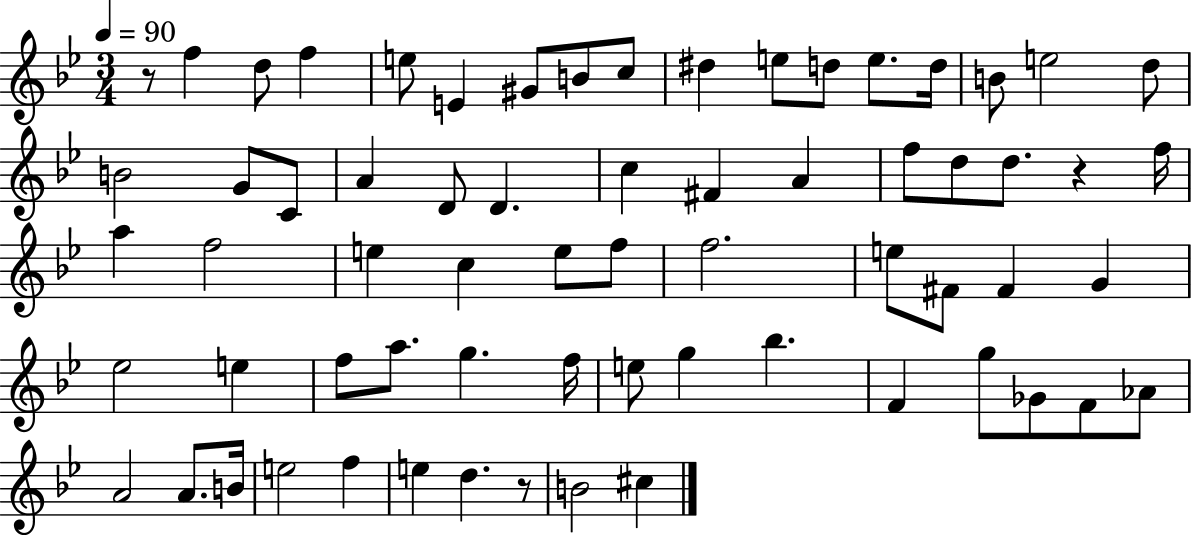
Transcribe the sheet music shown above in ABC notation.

X:1
T:
M:3/4
L:1/8
Q:1/4=90
K:Bb
z f2 d f2 | =e =E2 ^G =B c | ^d2 =e =d =e3/2 =d/2 | =B =e4 d |
=B4 G C | A2 D D3 | c2 ^F2 A2 | f d d3/2 z2 f/2 |
a2 f4 | =e2 c2 =e f | f6 | =e ^F ^F2 G2 |
e4 =e2 | f a3/2 g3 f/2 | =e g2 b3 | F2 g _G F _A |
A4 A3/2 =B/2 | =e4 f2 | =e2 d3 z | =B4 ^c2 |]